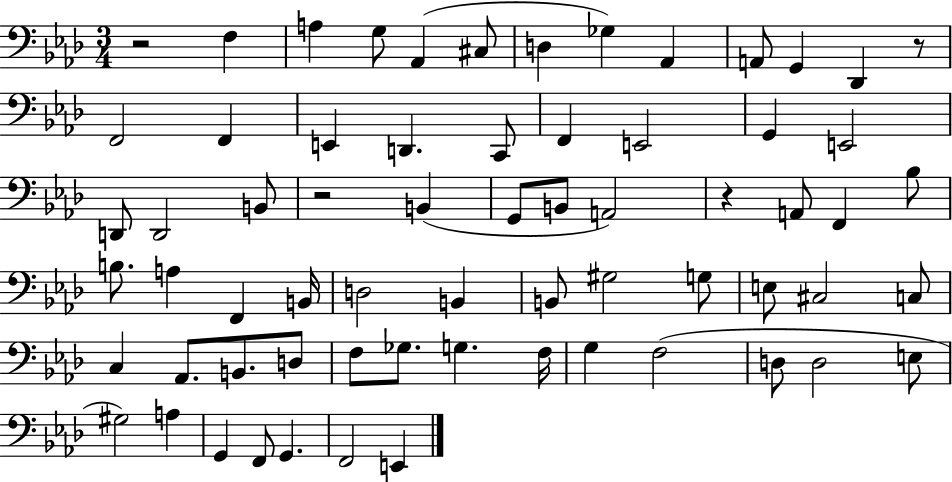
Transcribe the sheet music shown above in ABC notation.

X:1
T:
M:3/4
L:1/8
K:Ab clef=bass
z4 F,2 | =A,2 G, (_A,,2 ^C, | =D,2 _G,2) A,,2 | =A,, G,,2 D,,2 z |
F,,4 F,,2 | =E,,2 =D,,3 C,, | F,,2 =E,,4 | G,,2 =E,,4 |
=D,, =D,,4 =B,, | z4 (=B,,2 | G,, =B,, =A,,4) | z2 =A,, F,,2 B, |
=B,3/2 =A,2 F,,2 =B,,/2 | =D,4 =B,,2 | =B,, ^G,4 =G, | =E, ^C,4 =C, |
C,2 A,,3/2 =B,,3/2 =D, | F, _G,3/2 =G,3 F,/2 | G,2 (F,4 | =D, =D,4 =E, |
^G,4) =A,2 | G,,2 F,, G,,3 | F,,4 =E,,2 |]